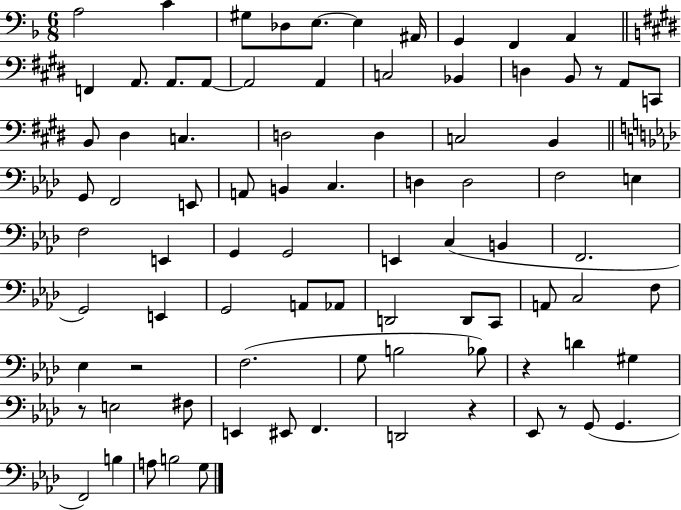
{
  \clef bass
  \numericTimeSignature
  \time 6/8
  \key f \major
  a2 c'4 | gis8 des8 e8.~ e4 ais,16 | g,4 f,4 a,4 | \bar "||" \break \key e \major f,4 a,8. a,8. a,8~ | a,2 a,4 | c2 bes,4 | d4 b,8 r8 a,8 c,8 | \break b,8 dis4 c4. | d2 d4 | c2 b,4 | \bar "||" \break \key f \minor g,8 f,2 e,8 | a,8 b,4 c4. | d4 d2 | f2 e4 | \break f2 e,4 | g,4 g,2 | e,4 c4( b,4 | f,2. | \break g,2) e,4 | g,2 a,8 aes,8 | d,2 d,8 c,8 | a,8 c2 f8 | \break ees4 r2 | f2.( | g8 b2 bes8) | r4 d'4 gis4 | \break r8 e2 fis8 | e,4 eis,8 f,4. | d,2 r4 | ees,8 r8 g,8( g,4. | \break f,2) b4 | a8 b2 g8 | \bar "|."
}